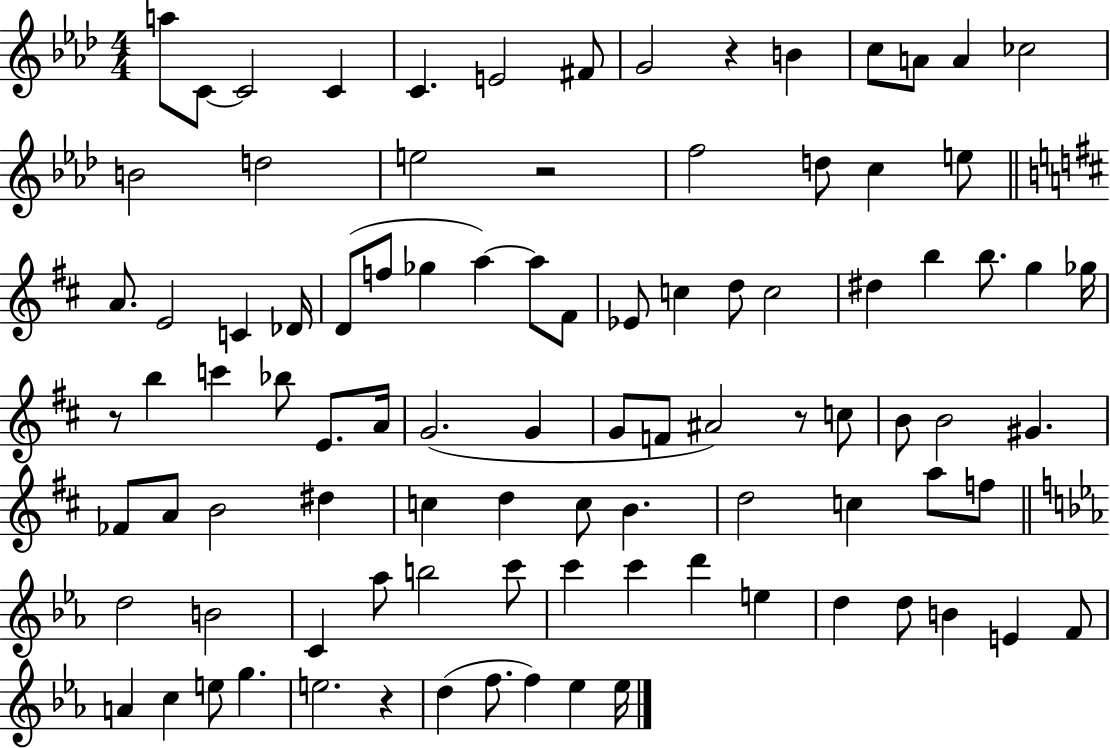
A5/e C4/e C4/h C4/q C4/q. E4/h F#4/e G4/h R/q B4/q C5/e A4/e A4/q Cb5/h B4/h D5/h E5/h R/h F5/h D5/e C5/q E5/e A4/e. E4/h C4/q Db4/s D4/e F5/e Gb5/q A5/q A5/e F#4/e Eb4/e C5/q D5/e C5/h D#5/q B5/q B5/e. G5/q Gb5/s R/e B5/q C6/q Bb5/e E4/e. A4/s G4/h. G4/q G4/e F4/e A#4/h R/e C5/e B4/e B4/h G#4/q. Fb4/e A4/e B4/h D#5/q C5/q D5/q C5/e B4/q. D5/h C5/q A5/e F5/e D5/h B4/h C4/q Ab5/e B5/h C6/e C6/q C6/q D6/q E5/q D5/q D5/e B4/q E4/q F4/e A4/q C5/q E5/e G5/q. E5/h. R/q D5/q F5/e. F5/q Eb5/q Eb5/s